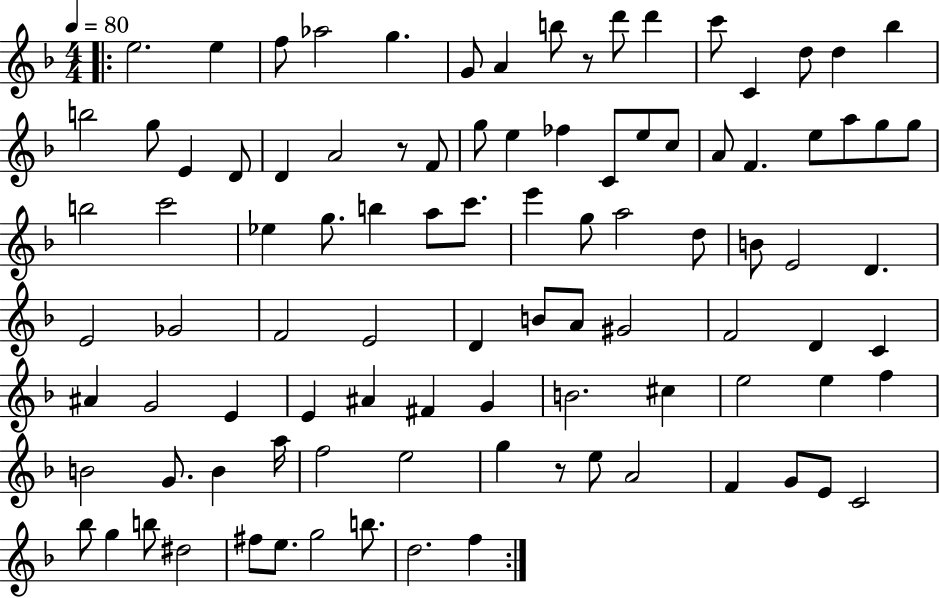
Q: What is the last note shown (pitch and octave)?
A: F5